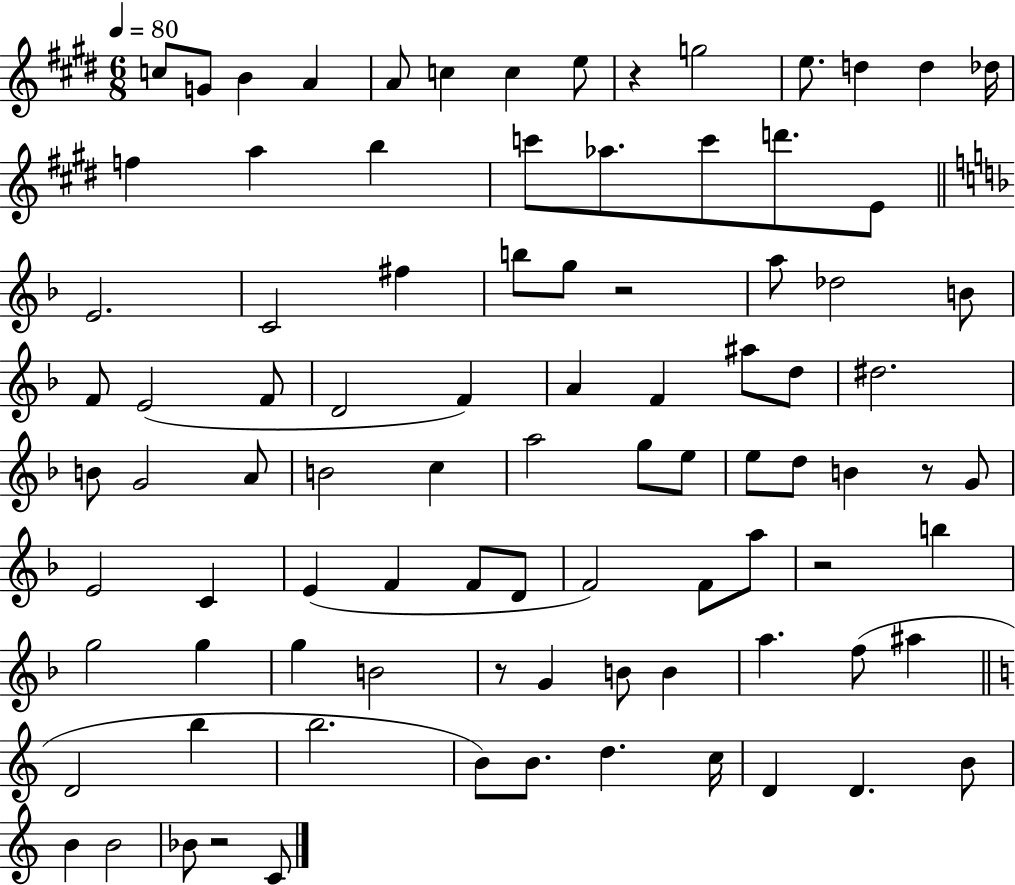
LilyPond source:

{
  \clef treble
  \numericTimeSignature
  \time 6/8
  \key e \major
  \tempo 4 = 80
  c''8 g'8 b'4 a'4 | a'8 c''4 c''4 e''8 | r4 g''2 | e''8. d''4 d''4 des''16 | \break f''4 a''4 b''4 | c'''8 aes''8. c'''8 d'''8. e'8 | \bar "||" \break \key f \major e'2. | c'2 fis''4 | b''8 g''8 r2 | a''8 des''2 b'8 | \break f'8 e'2( f'8 | d'2 f'4) | a'4 f'4 ais''8 d''8 | dis''2. | \break b'8 g'2 a'8 | b'2 c''4 | a''2 g''8 e''8 | e''8 d''8 b'4 r8 g'8 | \break e'2 c'4 | e'4( f'4 f'8 d'8 | f'2) f'8 a''8 | r2 b''4 | \break g''2 g''4 | g''4 b'2 | r8 g'4 b'8 b'4 | a''4. f''8( ais''4 | \break \bar "||" \break \key a \minor d'2 b''4 | b''2. | b'8) b'8. d''4. c''16 | d'4 d'4. b'8 | \break b'4 b'2 | bes'8 r2 c'8 | \bar "|."
}